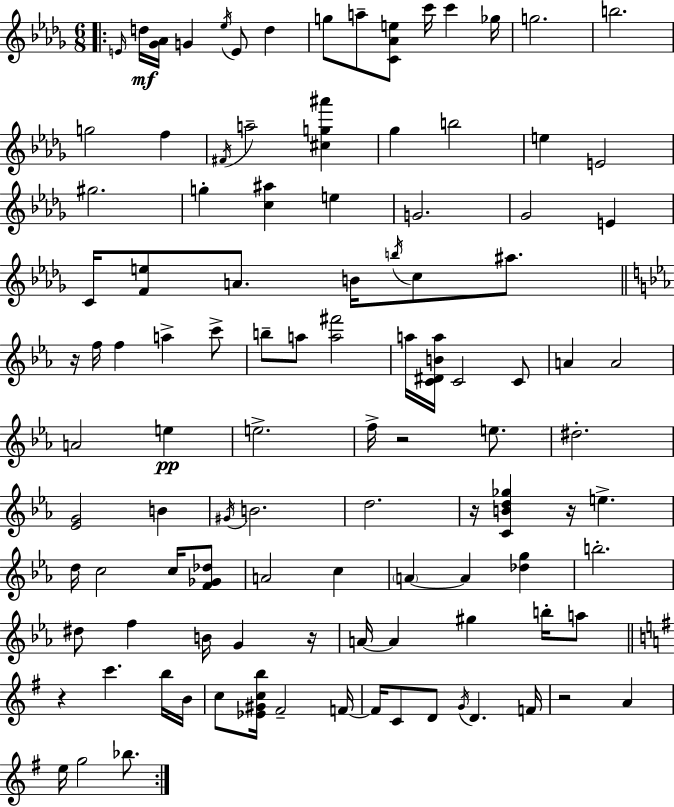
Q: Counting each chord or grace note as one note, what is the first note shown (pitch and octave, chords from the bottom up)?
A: E4